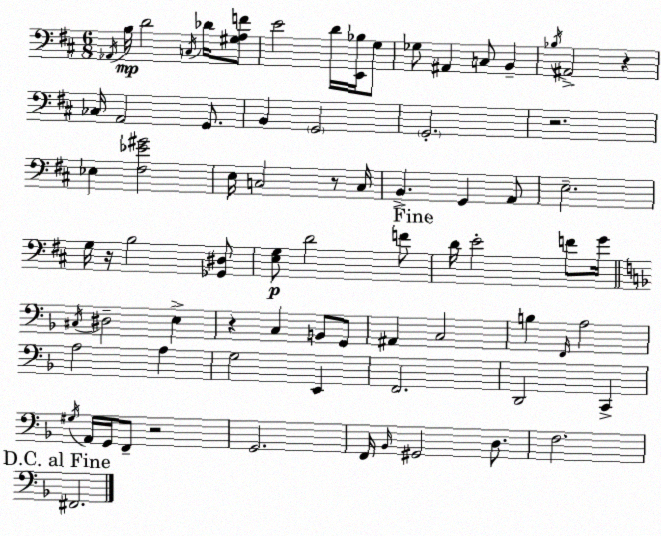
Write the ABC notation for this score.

X:1
T:
M:6/8
L:1/8
K:D clef=bass
{/_A,,/2} !mp!B,/2 D4 {/=C,/2} _D/2 [^G,=A,=F] | E4 D/2 [E,,_B,]/2 G, | _G, ^A,,2 =C, !tenuto!B,,2 | {/_B,/2} !accent!^A,,4 z2 |
_C,/2 A,,4 G,,3/2 | B,,2 G,,4 | .G,,6 | z6 |
_E,2 [F,_E^G]4 | E,/2 =C,4 z =C,/2 | !accent!B,,3 G,,2 A,, | !tenuto!E,6 |
G,/2 z/2 B,4 [_G,,^D,] | !p![E,G,] D4 =F "^Fine"| D/2 .E4 =F G/2 ||
K:Dm clef=bass
{/^C,/2} !tenuto!^D,4 !accent!E,2 | z2 C,2 =B,, G,, | ^A,,2 C,4 | =B,2 {F,,/2} A,4 |
A,4 A,2 | G,4 E,,2 | F,,6 | D,,4 !accent!C,,2 |
{/^G,/2} A,,/2 =G,,/2 !tenuto!F,, z4 | G,,6 | F,,/2 {B,,/2} ^G,,4 D,3/2 | F,6 |
^F,,6 "^D.C. al Fine"|]